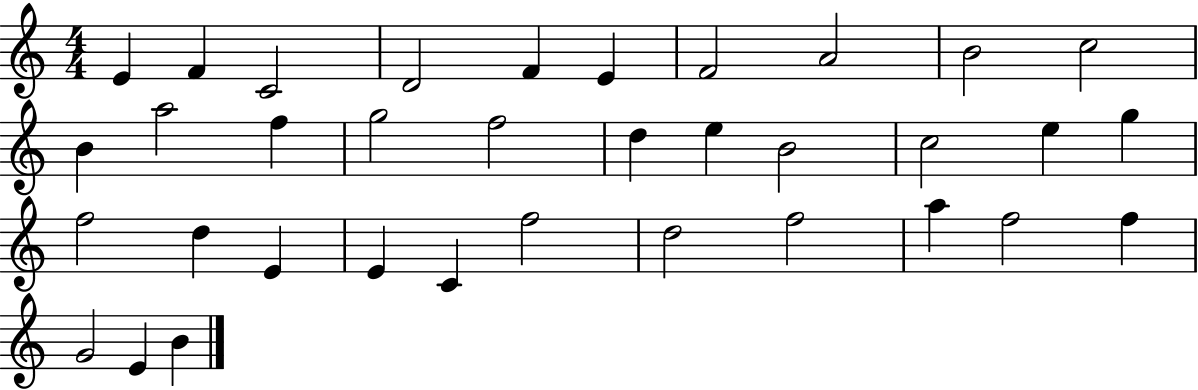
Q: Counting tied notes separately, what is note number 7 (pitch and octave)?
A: F4